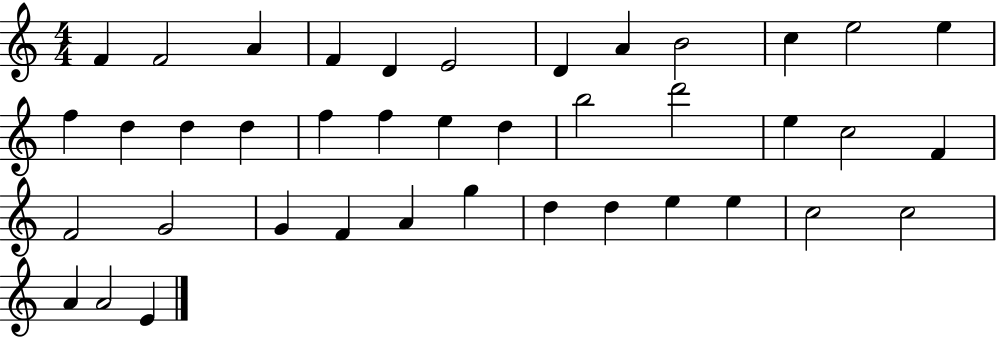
X:1
T:
M:4/4
L:1/8
K:C
F2 F4 A2 | F2 D2 E4 | D2 A2 B4 | c2 e4 e2 |
f2 d2 d2 d2 | f2 f2 e2 d2 | b4 d'4 | e2 c4 F2 |
F4 G4 | G2 F2 A2 g2 | d2 d2 e2 e2 | c4 c4 |
A2 A4 E2 |]